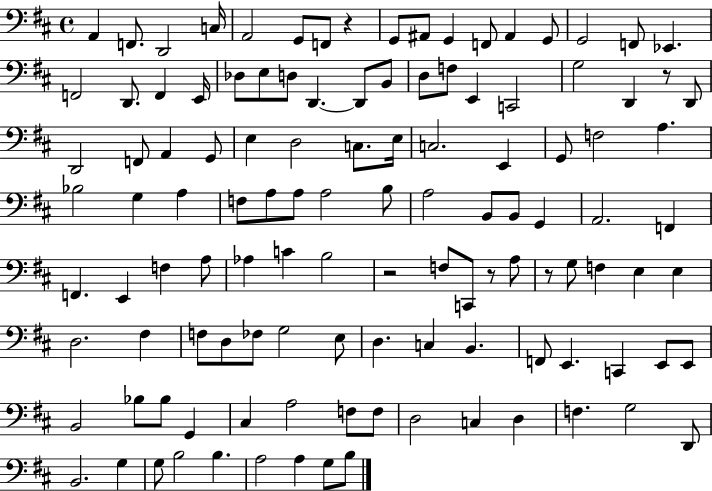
A2/q F2/e. D2/h C3/s A2/h G2/e F2/e R/q G2/e A#2/e G2/q F2/e A#2/q G2/e G2/h F2/e Eb2/q. F2/h D2/e. F2/q E2/s Db3/e E3/e D3/e D2/q. D2/e B2/e D3/e F3/e E2/q C2/h G3/h D2/q R/e D2/e D2/h F2/e A2/q G2/e E3/q D3/h C3/e. E3/s C3/h. E2/q G2/e F3/h A3/q. Bb3/h G3/q A3/q F3/e A3/e A3/e A3/h B3/e A3/h B2/e B2/e G2/q A2/h. F2/q F2/q. E2/q F3/q A3/e Ab3/q C4/q B3/h R/h F3/e C2/e R/e A3/e R/e G3/e F3/q E3/q E3/q D3/h. F#3/q F3/e D3/e Fb3/e G3/h E3/e D3/q. C3/q B2/q. F2/e E2/q. C2/q E2/e E2/e B2/h Bb3/e Bb3/e G2/q C#3/q A3/h F3/e F3/e D3/h C3/q D3/q F3/q. G3/h D2/e B2/h. G3/q G3/e B3/h B3/q. A3/h A3/q G3/e B3/e